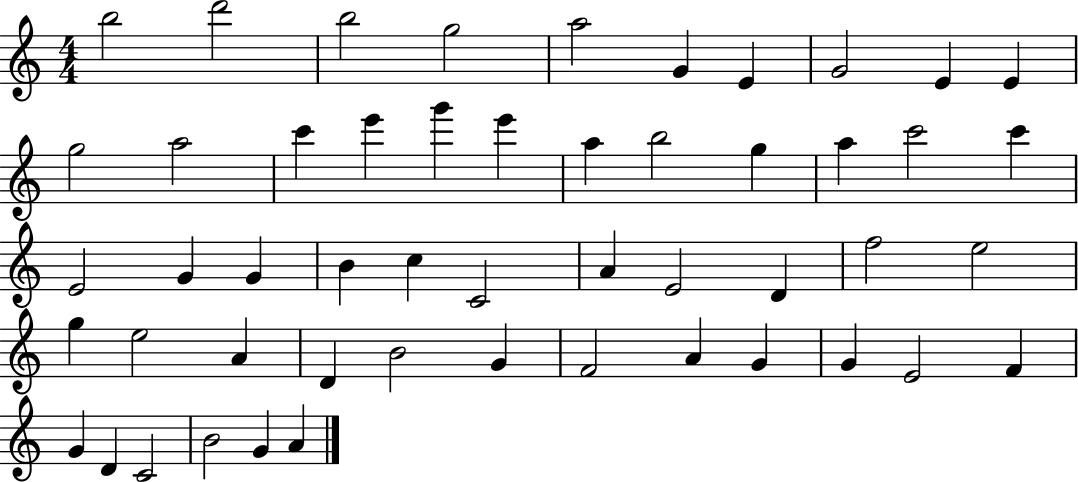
B5/h D6/h B5/h G5/h A5/h G4/q E4/q G4/h E4/q E4/q G5/h A5/h C6/q E6/q G6/q E6/q A5/q B5/h G5/q A5/q C6/h C6/q E4/h G4/q G4/q B4/q C5/q C4/h A4/q E4/h D4/q F5/h E5/h G5/q E5/h A4/q D4/q B4/h G4/q F4/h A4/q G4/q G4/q E4/h F4/q G4/q D4/q C4/h B4/h G4/q A4/q